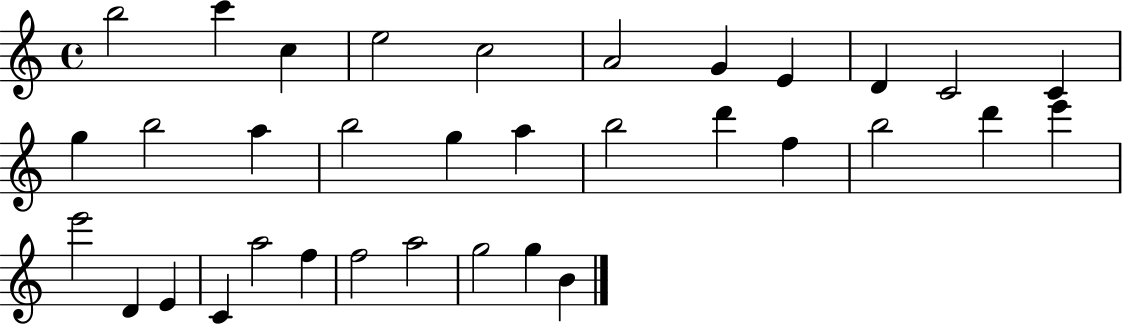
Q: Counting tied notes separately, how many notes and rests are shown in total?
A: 34